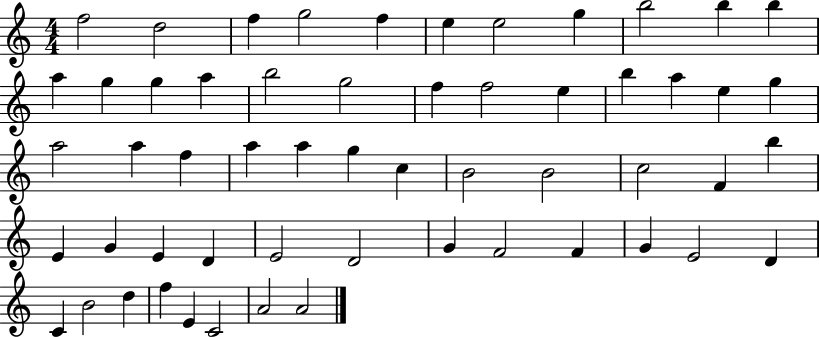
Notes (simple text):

F5/h D5/h F5/q G5/h F5/q E5/q E5/h G5/q B5/h B5/q B5/q A5/q G5/q G5/q A5/q B5/h G5/h F5/q F5/h E5/q B5/q A5/q E5/q G5/q A5/h A5/q F5/q A5/q A5/q G5/q C5/q B4/h B4/h C5/h F4/q B5/q E4/q G4/q E4/q D4/q E4/h D4/h G4/q F4/h F4/q G4/q E4/h D4/q C4/q B4/h D5/q F5/q E4/q C4/h A4/h A4/h